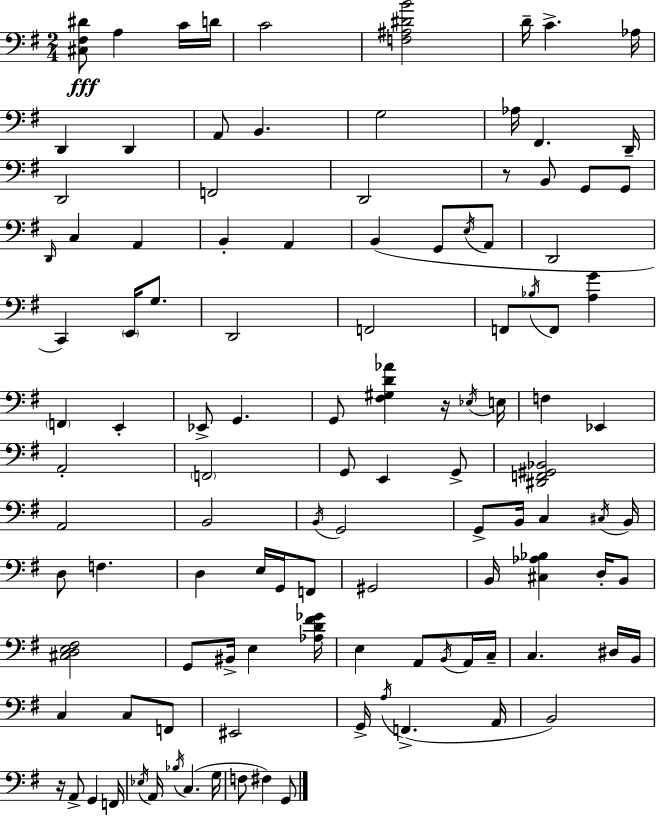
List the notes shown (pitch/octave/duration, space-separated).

[C#3,F#3,D#4]/e A3/q C4/s D4/s C4/h [F3,A#3,D#4,B4]/h D4/s C4/q. Ab3/s D2/q D2/q A2/e B2/q. G3/h Ab3/s F#2/q. D2/s D2/h F2/h D2/h R/e B2/e G2/e G2/e {D2/s} C3/q A2/q B2/q A2/q B2/q G2/e {E3/s} A2/e D2/h C2/q E2/s G3/e. D2/h F2/h F2/e {Bb3/s} F2/e [A3,G4]/q F2/q E2/q Eb2/e G2/q. G2/e [F#3,G#3,D4,Ab4]/q R/s {Eb3/s} E3/s F3/q Eb2/q A2/h F2/h G2/e E2/q G2/e [D#2,F2,G#2,Bb2]/h A2/h B2/h {B2/s} G2/h G2/e B2/s C3/q {C#3/s} B2/s D3/e F3/q. D3/q E3/s G2/s F2/e G#2/h B2/s [C#3,Ab3,Bb3]/q D3/s B2/e [C#3,D3,E3,F#3]/h G2/e B#2/s E3/q [Ab3,D4,F#4,Gb4]/s E3/q A2/e {B2/s} A2/s C3/s C3/q. D#3/s B2/s C3/q C3/e F2/e E#2/h G2/s {A3/s} F2/q. A2/s B2/h R/s A2/e G2/q F2/s {Eb3/s} A2/s {Bb3/s} C3/q. G3/s F3/e F#3/q G2/e